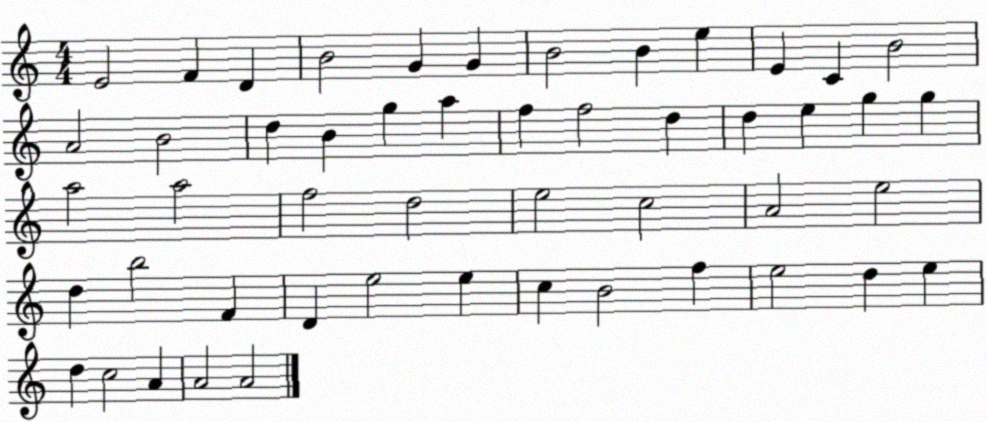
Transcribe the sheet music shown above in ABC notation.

X:1
T:
M:4/4
L:1/8
K:C
E4 F2 D2 | B4 G2 G2 | B4 B2 e2 | E2 C2 B4 |
A4 B4 | d2 B2 g2 a2 | f2 f4 d2 | d2 e2 g2 g2 |
a4 a4 | f4 d4 | e4 c4 | A4 e4 |
d2 b4 F2 | D2 e4 e2 | c2 B4 f2 | e4 d2 e2 |
d2 c4 A2 | A4 A4 |]